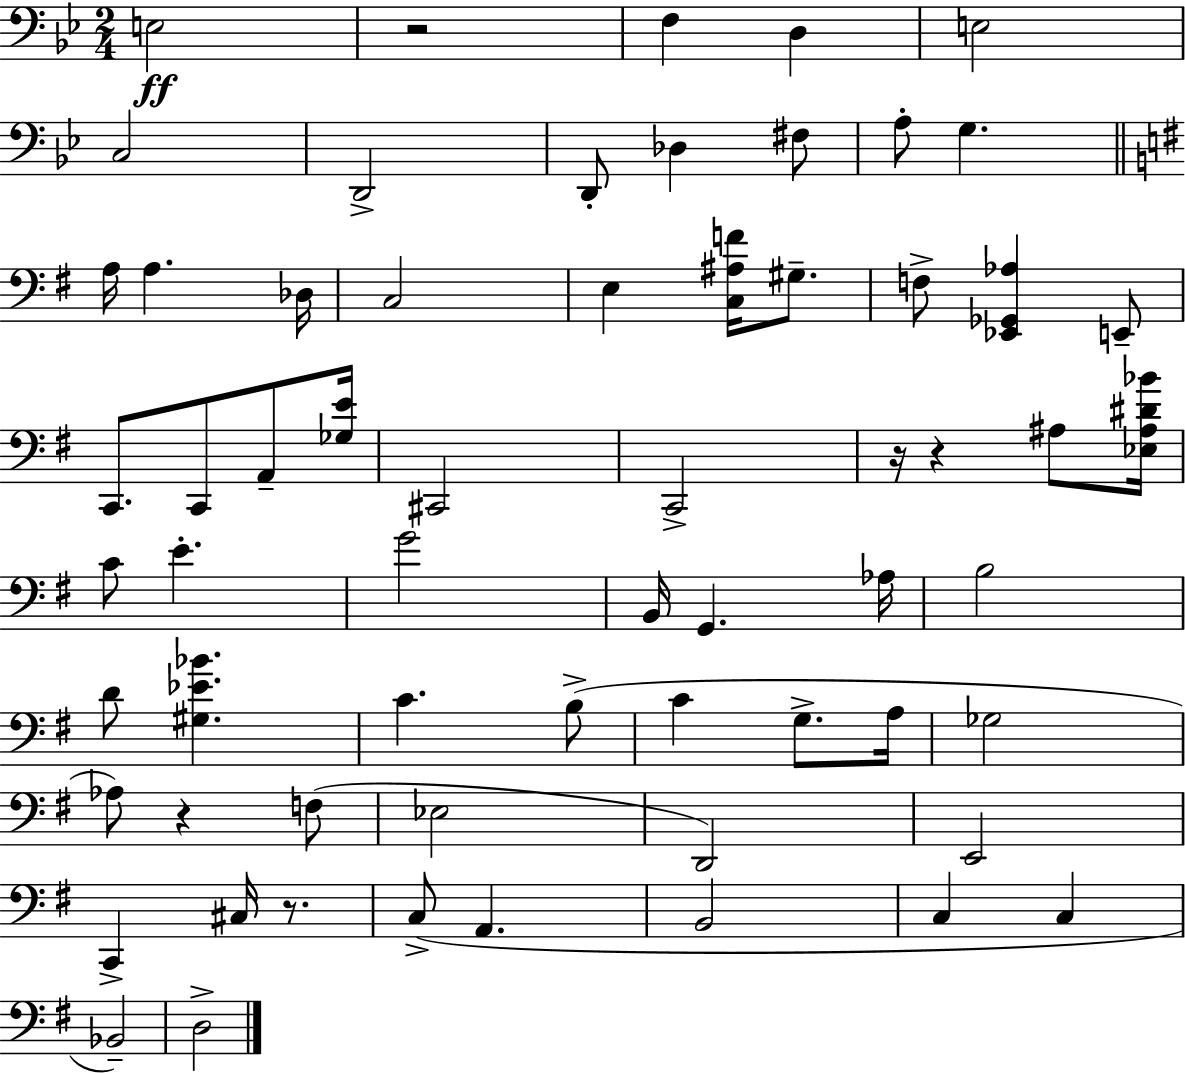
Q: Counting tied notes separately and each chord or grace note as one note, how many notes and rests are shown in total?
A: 63